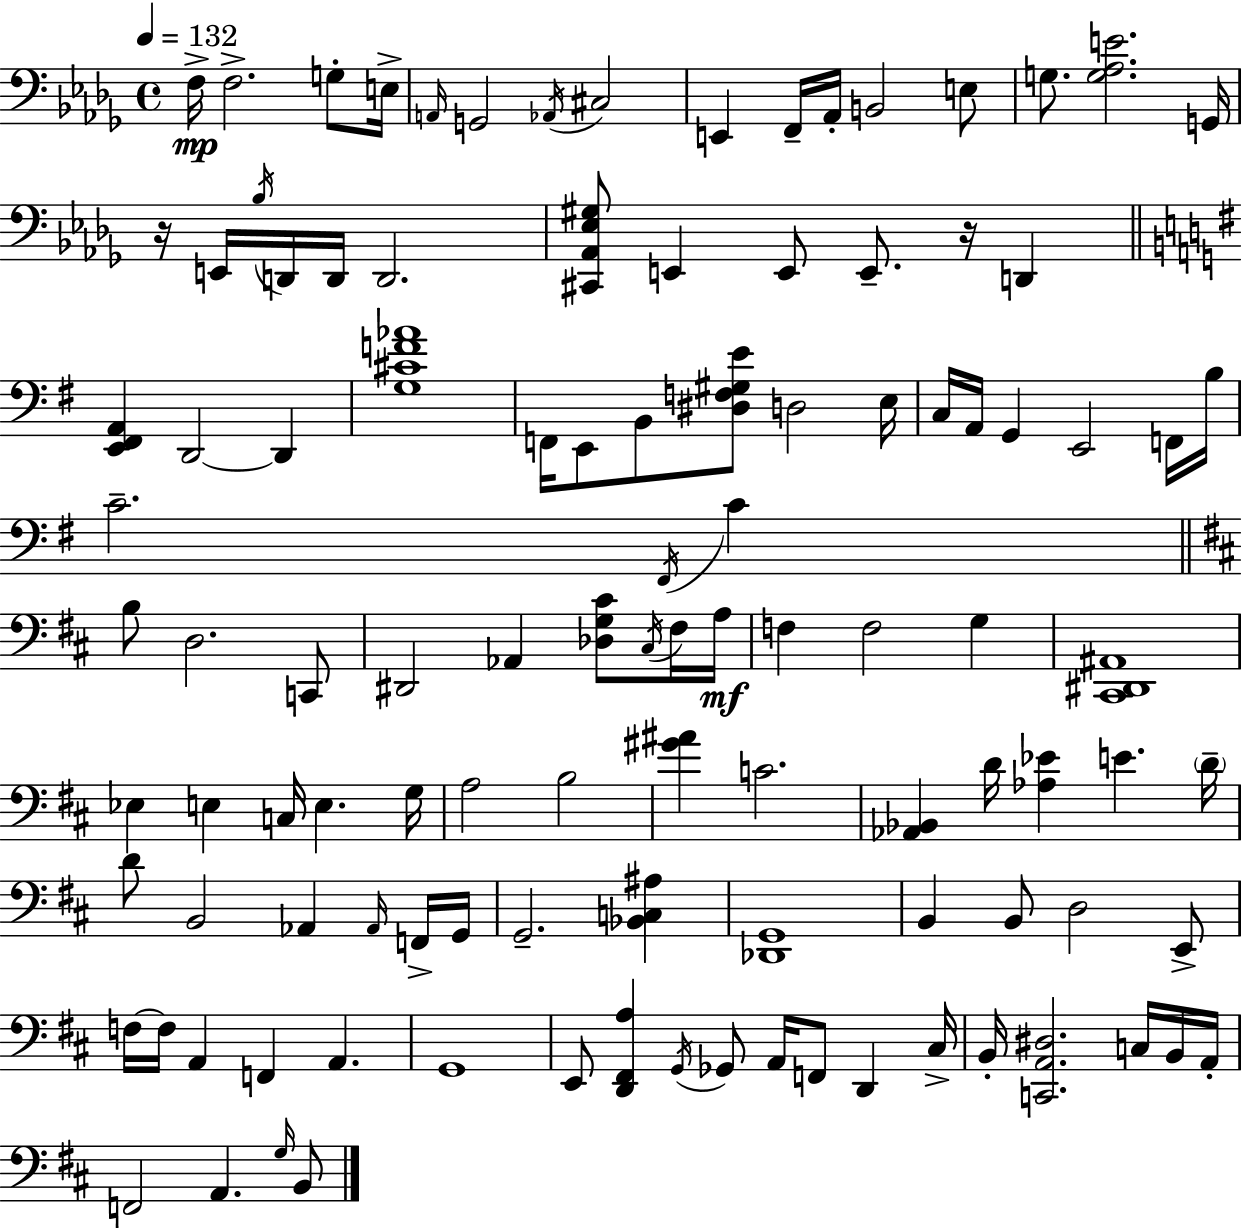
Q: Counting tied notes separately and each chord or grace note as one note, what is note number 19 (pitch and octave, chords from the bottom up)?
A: D2